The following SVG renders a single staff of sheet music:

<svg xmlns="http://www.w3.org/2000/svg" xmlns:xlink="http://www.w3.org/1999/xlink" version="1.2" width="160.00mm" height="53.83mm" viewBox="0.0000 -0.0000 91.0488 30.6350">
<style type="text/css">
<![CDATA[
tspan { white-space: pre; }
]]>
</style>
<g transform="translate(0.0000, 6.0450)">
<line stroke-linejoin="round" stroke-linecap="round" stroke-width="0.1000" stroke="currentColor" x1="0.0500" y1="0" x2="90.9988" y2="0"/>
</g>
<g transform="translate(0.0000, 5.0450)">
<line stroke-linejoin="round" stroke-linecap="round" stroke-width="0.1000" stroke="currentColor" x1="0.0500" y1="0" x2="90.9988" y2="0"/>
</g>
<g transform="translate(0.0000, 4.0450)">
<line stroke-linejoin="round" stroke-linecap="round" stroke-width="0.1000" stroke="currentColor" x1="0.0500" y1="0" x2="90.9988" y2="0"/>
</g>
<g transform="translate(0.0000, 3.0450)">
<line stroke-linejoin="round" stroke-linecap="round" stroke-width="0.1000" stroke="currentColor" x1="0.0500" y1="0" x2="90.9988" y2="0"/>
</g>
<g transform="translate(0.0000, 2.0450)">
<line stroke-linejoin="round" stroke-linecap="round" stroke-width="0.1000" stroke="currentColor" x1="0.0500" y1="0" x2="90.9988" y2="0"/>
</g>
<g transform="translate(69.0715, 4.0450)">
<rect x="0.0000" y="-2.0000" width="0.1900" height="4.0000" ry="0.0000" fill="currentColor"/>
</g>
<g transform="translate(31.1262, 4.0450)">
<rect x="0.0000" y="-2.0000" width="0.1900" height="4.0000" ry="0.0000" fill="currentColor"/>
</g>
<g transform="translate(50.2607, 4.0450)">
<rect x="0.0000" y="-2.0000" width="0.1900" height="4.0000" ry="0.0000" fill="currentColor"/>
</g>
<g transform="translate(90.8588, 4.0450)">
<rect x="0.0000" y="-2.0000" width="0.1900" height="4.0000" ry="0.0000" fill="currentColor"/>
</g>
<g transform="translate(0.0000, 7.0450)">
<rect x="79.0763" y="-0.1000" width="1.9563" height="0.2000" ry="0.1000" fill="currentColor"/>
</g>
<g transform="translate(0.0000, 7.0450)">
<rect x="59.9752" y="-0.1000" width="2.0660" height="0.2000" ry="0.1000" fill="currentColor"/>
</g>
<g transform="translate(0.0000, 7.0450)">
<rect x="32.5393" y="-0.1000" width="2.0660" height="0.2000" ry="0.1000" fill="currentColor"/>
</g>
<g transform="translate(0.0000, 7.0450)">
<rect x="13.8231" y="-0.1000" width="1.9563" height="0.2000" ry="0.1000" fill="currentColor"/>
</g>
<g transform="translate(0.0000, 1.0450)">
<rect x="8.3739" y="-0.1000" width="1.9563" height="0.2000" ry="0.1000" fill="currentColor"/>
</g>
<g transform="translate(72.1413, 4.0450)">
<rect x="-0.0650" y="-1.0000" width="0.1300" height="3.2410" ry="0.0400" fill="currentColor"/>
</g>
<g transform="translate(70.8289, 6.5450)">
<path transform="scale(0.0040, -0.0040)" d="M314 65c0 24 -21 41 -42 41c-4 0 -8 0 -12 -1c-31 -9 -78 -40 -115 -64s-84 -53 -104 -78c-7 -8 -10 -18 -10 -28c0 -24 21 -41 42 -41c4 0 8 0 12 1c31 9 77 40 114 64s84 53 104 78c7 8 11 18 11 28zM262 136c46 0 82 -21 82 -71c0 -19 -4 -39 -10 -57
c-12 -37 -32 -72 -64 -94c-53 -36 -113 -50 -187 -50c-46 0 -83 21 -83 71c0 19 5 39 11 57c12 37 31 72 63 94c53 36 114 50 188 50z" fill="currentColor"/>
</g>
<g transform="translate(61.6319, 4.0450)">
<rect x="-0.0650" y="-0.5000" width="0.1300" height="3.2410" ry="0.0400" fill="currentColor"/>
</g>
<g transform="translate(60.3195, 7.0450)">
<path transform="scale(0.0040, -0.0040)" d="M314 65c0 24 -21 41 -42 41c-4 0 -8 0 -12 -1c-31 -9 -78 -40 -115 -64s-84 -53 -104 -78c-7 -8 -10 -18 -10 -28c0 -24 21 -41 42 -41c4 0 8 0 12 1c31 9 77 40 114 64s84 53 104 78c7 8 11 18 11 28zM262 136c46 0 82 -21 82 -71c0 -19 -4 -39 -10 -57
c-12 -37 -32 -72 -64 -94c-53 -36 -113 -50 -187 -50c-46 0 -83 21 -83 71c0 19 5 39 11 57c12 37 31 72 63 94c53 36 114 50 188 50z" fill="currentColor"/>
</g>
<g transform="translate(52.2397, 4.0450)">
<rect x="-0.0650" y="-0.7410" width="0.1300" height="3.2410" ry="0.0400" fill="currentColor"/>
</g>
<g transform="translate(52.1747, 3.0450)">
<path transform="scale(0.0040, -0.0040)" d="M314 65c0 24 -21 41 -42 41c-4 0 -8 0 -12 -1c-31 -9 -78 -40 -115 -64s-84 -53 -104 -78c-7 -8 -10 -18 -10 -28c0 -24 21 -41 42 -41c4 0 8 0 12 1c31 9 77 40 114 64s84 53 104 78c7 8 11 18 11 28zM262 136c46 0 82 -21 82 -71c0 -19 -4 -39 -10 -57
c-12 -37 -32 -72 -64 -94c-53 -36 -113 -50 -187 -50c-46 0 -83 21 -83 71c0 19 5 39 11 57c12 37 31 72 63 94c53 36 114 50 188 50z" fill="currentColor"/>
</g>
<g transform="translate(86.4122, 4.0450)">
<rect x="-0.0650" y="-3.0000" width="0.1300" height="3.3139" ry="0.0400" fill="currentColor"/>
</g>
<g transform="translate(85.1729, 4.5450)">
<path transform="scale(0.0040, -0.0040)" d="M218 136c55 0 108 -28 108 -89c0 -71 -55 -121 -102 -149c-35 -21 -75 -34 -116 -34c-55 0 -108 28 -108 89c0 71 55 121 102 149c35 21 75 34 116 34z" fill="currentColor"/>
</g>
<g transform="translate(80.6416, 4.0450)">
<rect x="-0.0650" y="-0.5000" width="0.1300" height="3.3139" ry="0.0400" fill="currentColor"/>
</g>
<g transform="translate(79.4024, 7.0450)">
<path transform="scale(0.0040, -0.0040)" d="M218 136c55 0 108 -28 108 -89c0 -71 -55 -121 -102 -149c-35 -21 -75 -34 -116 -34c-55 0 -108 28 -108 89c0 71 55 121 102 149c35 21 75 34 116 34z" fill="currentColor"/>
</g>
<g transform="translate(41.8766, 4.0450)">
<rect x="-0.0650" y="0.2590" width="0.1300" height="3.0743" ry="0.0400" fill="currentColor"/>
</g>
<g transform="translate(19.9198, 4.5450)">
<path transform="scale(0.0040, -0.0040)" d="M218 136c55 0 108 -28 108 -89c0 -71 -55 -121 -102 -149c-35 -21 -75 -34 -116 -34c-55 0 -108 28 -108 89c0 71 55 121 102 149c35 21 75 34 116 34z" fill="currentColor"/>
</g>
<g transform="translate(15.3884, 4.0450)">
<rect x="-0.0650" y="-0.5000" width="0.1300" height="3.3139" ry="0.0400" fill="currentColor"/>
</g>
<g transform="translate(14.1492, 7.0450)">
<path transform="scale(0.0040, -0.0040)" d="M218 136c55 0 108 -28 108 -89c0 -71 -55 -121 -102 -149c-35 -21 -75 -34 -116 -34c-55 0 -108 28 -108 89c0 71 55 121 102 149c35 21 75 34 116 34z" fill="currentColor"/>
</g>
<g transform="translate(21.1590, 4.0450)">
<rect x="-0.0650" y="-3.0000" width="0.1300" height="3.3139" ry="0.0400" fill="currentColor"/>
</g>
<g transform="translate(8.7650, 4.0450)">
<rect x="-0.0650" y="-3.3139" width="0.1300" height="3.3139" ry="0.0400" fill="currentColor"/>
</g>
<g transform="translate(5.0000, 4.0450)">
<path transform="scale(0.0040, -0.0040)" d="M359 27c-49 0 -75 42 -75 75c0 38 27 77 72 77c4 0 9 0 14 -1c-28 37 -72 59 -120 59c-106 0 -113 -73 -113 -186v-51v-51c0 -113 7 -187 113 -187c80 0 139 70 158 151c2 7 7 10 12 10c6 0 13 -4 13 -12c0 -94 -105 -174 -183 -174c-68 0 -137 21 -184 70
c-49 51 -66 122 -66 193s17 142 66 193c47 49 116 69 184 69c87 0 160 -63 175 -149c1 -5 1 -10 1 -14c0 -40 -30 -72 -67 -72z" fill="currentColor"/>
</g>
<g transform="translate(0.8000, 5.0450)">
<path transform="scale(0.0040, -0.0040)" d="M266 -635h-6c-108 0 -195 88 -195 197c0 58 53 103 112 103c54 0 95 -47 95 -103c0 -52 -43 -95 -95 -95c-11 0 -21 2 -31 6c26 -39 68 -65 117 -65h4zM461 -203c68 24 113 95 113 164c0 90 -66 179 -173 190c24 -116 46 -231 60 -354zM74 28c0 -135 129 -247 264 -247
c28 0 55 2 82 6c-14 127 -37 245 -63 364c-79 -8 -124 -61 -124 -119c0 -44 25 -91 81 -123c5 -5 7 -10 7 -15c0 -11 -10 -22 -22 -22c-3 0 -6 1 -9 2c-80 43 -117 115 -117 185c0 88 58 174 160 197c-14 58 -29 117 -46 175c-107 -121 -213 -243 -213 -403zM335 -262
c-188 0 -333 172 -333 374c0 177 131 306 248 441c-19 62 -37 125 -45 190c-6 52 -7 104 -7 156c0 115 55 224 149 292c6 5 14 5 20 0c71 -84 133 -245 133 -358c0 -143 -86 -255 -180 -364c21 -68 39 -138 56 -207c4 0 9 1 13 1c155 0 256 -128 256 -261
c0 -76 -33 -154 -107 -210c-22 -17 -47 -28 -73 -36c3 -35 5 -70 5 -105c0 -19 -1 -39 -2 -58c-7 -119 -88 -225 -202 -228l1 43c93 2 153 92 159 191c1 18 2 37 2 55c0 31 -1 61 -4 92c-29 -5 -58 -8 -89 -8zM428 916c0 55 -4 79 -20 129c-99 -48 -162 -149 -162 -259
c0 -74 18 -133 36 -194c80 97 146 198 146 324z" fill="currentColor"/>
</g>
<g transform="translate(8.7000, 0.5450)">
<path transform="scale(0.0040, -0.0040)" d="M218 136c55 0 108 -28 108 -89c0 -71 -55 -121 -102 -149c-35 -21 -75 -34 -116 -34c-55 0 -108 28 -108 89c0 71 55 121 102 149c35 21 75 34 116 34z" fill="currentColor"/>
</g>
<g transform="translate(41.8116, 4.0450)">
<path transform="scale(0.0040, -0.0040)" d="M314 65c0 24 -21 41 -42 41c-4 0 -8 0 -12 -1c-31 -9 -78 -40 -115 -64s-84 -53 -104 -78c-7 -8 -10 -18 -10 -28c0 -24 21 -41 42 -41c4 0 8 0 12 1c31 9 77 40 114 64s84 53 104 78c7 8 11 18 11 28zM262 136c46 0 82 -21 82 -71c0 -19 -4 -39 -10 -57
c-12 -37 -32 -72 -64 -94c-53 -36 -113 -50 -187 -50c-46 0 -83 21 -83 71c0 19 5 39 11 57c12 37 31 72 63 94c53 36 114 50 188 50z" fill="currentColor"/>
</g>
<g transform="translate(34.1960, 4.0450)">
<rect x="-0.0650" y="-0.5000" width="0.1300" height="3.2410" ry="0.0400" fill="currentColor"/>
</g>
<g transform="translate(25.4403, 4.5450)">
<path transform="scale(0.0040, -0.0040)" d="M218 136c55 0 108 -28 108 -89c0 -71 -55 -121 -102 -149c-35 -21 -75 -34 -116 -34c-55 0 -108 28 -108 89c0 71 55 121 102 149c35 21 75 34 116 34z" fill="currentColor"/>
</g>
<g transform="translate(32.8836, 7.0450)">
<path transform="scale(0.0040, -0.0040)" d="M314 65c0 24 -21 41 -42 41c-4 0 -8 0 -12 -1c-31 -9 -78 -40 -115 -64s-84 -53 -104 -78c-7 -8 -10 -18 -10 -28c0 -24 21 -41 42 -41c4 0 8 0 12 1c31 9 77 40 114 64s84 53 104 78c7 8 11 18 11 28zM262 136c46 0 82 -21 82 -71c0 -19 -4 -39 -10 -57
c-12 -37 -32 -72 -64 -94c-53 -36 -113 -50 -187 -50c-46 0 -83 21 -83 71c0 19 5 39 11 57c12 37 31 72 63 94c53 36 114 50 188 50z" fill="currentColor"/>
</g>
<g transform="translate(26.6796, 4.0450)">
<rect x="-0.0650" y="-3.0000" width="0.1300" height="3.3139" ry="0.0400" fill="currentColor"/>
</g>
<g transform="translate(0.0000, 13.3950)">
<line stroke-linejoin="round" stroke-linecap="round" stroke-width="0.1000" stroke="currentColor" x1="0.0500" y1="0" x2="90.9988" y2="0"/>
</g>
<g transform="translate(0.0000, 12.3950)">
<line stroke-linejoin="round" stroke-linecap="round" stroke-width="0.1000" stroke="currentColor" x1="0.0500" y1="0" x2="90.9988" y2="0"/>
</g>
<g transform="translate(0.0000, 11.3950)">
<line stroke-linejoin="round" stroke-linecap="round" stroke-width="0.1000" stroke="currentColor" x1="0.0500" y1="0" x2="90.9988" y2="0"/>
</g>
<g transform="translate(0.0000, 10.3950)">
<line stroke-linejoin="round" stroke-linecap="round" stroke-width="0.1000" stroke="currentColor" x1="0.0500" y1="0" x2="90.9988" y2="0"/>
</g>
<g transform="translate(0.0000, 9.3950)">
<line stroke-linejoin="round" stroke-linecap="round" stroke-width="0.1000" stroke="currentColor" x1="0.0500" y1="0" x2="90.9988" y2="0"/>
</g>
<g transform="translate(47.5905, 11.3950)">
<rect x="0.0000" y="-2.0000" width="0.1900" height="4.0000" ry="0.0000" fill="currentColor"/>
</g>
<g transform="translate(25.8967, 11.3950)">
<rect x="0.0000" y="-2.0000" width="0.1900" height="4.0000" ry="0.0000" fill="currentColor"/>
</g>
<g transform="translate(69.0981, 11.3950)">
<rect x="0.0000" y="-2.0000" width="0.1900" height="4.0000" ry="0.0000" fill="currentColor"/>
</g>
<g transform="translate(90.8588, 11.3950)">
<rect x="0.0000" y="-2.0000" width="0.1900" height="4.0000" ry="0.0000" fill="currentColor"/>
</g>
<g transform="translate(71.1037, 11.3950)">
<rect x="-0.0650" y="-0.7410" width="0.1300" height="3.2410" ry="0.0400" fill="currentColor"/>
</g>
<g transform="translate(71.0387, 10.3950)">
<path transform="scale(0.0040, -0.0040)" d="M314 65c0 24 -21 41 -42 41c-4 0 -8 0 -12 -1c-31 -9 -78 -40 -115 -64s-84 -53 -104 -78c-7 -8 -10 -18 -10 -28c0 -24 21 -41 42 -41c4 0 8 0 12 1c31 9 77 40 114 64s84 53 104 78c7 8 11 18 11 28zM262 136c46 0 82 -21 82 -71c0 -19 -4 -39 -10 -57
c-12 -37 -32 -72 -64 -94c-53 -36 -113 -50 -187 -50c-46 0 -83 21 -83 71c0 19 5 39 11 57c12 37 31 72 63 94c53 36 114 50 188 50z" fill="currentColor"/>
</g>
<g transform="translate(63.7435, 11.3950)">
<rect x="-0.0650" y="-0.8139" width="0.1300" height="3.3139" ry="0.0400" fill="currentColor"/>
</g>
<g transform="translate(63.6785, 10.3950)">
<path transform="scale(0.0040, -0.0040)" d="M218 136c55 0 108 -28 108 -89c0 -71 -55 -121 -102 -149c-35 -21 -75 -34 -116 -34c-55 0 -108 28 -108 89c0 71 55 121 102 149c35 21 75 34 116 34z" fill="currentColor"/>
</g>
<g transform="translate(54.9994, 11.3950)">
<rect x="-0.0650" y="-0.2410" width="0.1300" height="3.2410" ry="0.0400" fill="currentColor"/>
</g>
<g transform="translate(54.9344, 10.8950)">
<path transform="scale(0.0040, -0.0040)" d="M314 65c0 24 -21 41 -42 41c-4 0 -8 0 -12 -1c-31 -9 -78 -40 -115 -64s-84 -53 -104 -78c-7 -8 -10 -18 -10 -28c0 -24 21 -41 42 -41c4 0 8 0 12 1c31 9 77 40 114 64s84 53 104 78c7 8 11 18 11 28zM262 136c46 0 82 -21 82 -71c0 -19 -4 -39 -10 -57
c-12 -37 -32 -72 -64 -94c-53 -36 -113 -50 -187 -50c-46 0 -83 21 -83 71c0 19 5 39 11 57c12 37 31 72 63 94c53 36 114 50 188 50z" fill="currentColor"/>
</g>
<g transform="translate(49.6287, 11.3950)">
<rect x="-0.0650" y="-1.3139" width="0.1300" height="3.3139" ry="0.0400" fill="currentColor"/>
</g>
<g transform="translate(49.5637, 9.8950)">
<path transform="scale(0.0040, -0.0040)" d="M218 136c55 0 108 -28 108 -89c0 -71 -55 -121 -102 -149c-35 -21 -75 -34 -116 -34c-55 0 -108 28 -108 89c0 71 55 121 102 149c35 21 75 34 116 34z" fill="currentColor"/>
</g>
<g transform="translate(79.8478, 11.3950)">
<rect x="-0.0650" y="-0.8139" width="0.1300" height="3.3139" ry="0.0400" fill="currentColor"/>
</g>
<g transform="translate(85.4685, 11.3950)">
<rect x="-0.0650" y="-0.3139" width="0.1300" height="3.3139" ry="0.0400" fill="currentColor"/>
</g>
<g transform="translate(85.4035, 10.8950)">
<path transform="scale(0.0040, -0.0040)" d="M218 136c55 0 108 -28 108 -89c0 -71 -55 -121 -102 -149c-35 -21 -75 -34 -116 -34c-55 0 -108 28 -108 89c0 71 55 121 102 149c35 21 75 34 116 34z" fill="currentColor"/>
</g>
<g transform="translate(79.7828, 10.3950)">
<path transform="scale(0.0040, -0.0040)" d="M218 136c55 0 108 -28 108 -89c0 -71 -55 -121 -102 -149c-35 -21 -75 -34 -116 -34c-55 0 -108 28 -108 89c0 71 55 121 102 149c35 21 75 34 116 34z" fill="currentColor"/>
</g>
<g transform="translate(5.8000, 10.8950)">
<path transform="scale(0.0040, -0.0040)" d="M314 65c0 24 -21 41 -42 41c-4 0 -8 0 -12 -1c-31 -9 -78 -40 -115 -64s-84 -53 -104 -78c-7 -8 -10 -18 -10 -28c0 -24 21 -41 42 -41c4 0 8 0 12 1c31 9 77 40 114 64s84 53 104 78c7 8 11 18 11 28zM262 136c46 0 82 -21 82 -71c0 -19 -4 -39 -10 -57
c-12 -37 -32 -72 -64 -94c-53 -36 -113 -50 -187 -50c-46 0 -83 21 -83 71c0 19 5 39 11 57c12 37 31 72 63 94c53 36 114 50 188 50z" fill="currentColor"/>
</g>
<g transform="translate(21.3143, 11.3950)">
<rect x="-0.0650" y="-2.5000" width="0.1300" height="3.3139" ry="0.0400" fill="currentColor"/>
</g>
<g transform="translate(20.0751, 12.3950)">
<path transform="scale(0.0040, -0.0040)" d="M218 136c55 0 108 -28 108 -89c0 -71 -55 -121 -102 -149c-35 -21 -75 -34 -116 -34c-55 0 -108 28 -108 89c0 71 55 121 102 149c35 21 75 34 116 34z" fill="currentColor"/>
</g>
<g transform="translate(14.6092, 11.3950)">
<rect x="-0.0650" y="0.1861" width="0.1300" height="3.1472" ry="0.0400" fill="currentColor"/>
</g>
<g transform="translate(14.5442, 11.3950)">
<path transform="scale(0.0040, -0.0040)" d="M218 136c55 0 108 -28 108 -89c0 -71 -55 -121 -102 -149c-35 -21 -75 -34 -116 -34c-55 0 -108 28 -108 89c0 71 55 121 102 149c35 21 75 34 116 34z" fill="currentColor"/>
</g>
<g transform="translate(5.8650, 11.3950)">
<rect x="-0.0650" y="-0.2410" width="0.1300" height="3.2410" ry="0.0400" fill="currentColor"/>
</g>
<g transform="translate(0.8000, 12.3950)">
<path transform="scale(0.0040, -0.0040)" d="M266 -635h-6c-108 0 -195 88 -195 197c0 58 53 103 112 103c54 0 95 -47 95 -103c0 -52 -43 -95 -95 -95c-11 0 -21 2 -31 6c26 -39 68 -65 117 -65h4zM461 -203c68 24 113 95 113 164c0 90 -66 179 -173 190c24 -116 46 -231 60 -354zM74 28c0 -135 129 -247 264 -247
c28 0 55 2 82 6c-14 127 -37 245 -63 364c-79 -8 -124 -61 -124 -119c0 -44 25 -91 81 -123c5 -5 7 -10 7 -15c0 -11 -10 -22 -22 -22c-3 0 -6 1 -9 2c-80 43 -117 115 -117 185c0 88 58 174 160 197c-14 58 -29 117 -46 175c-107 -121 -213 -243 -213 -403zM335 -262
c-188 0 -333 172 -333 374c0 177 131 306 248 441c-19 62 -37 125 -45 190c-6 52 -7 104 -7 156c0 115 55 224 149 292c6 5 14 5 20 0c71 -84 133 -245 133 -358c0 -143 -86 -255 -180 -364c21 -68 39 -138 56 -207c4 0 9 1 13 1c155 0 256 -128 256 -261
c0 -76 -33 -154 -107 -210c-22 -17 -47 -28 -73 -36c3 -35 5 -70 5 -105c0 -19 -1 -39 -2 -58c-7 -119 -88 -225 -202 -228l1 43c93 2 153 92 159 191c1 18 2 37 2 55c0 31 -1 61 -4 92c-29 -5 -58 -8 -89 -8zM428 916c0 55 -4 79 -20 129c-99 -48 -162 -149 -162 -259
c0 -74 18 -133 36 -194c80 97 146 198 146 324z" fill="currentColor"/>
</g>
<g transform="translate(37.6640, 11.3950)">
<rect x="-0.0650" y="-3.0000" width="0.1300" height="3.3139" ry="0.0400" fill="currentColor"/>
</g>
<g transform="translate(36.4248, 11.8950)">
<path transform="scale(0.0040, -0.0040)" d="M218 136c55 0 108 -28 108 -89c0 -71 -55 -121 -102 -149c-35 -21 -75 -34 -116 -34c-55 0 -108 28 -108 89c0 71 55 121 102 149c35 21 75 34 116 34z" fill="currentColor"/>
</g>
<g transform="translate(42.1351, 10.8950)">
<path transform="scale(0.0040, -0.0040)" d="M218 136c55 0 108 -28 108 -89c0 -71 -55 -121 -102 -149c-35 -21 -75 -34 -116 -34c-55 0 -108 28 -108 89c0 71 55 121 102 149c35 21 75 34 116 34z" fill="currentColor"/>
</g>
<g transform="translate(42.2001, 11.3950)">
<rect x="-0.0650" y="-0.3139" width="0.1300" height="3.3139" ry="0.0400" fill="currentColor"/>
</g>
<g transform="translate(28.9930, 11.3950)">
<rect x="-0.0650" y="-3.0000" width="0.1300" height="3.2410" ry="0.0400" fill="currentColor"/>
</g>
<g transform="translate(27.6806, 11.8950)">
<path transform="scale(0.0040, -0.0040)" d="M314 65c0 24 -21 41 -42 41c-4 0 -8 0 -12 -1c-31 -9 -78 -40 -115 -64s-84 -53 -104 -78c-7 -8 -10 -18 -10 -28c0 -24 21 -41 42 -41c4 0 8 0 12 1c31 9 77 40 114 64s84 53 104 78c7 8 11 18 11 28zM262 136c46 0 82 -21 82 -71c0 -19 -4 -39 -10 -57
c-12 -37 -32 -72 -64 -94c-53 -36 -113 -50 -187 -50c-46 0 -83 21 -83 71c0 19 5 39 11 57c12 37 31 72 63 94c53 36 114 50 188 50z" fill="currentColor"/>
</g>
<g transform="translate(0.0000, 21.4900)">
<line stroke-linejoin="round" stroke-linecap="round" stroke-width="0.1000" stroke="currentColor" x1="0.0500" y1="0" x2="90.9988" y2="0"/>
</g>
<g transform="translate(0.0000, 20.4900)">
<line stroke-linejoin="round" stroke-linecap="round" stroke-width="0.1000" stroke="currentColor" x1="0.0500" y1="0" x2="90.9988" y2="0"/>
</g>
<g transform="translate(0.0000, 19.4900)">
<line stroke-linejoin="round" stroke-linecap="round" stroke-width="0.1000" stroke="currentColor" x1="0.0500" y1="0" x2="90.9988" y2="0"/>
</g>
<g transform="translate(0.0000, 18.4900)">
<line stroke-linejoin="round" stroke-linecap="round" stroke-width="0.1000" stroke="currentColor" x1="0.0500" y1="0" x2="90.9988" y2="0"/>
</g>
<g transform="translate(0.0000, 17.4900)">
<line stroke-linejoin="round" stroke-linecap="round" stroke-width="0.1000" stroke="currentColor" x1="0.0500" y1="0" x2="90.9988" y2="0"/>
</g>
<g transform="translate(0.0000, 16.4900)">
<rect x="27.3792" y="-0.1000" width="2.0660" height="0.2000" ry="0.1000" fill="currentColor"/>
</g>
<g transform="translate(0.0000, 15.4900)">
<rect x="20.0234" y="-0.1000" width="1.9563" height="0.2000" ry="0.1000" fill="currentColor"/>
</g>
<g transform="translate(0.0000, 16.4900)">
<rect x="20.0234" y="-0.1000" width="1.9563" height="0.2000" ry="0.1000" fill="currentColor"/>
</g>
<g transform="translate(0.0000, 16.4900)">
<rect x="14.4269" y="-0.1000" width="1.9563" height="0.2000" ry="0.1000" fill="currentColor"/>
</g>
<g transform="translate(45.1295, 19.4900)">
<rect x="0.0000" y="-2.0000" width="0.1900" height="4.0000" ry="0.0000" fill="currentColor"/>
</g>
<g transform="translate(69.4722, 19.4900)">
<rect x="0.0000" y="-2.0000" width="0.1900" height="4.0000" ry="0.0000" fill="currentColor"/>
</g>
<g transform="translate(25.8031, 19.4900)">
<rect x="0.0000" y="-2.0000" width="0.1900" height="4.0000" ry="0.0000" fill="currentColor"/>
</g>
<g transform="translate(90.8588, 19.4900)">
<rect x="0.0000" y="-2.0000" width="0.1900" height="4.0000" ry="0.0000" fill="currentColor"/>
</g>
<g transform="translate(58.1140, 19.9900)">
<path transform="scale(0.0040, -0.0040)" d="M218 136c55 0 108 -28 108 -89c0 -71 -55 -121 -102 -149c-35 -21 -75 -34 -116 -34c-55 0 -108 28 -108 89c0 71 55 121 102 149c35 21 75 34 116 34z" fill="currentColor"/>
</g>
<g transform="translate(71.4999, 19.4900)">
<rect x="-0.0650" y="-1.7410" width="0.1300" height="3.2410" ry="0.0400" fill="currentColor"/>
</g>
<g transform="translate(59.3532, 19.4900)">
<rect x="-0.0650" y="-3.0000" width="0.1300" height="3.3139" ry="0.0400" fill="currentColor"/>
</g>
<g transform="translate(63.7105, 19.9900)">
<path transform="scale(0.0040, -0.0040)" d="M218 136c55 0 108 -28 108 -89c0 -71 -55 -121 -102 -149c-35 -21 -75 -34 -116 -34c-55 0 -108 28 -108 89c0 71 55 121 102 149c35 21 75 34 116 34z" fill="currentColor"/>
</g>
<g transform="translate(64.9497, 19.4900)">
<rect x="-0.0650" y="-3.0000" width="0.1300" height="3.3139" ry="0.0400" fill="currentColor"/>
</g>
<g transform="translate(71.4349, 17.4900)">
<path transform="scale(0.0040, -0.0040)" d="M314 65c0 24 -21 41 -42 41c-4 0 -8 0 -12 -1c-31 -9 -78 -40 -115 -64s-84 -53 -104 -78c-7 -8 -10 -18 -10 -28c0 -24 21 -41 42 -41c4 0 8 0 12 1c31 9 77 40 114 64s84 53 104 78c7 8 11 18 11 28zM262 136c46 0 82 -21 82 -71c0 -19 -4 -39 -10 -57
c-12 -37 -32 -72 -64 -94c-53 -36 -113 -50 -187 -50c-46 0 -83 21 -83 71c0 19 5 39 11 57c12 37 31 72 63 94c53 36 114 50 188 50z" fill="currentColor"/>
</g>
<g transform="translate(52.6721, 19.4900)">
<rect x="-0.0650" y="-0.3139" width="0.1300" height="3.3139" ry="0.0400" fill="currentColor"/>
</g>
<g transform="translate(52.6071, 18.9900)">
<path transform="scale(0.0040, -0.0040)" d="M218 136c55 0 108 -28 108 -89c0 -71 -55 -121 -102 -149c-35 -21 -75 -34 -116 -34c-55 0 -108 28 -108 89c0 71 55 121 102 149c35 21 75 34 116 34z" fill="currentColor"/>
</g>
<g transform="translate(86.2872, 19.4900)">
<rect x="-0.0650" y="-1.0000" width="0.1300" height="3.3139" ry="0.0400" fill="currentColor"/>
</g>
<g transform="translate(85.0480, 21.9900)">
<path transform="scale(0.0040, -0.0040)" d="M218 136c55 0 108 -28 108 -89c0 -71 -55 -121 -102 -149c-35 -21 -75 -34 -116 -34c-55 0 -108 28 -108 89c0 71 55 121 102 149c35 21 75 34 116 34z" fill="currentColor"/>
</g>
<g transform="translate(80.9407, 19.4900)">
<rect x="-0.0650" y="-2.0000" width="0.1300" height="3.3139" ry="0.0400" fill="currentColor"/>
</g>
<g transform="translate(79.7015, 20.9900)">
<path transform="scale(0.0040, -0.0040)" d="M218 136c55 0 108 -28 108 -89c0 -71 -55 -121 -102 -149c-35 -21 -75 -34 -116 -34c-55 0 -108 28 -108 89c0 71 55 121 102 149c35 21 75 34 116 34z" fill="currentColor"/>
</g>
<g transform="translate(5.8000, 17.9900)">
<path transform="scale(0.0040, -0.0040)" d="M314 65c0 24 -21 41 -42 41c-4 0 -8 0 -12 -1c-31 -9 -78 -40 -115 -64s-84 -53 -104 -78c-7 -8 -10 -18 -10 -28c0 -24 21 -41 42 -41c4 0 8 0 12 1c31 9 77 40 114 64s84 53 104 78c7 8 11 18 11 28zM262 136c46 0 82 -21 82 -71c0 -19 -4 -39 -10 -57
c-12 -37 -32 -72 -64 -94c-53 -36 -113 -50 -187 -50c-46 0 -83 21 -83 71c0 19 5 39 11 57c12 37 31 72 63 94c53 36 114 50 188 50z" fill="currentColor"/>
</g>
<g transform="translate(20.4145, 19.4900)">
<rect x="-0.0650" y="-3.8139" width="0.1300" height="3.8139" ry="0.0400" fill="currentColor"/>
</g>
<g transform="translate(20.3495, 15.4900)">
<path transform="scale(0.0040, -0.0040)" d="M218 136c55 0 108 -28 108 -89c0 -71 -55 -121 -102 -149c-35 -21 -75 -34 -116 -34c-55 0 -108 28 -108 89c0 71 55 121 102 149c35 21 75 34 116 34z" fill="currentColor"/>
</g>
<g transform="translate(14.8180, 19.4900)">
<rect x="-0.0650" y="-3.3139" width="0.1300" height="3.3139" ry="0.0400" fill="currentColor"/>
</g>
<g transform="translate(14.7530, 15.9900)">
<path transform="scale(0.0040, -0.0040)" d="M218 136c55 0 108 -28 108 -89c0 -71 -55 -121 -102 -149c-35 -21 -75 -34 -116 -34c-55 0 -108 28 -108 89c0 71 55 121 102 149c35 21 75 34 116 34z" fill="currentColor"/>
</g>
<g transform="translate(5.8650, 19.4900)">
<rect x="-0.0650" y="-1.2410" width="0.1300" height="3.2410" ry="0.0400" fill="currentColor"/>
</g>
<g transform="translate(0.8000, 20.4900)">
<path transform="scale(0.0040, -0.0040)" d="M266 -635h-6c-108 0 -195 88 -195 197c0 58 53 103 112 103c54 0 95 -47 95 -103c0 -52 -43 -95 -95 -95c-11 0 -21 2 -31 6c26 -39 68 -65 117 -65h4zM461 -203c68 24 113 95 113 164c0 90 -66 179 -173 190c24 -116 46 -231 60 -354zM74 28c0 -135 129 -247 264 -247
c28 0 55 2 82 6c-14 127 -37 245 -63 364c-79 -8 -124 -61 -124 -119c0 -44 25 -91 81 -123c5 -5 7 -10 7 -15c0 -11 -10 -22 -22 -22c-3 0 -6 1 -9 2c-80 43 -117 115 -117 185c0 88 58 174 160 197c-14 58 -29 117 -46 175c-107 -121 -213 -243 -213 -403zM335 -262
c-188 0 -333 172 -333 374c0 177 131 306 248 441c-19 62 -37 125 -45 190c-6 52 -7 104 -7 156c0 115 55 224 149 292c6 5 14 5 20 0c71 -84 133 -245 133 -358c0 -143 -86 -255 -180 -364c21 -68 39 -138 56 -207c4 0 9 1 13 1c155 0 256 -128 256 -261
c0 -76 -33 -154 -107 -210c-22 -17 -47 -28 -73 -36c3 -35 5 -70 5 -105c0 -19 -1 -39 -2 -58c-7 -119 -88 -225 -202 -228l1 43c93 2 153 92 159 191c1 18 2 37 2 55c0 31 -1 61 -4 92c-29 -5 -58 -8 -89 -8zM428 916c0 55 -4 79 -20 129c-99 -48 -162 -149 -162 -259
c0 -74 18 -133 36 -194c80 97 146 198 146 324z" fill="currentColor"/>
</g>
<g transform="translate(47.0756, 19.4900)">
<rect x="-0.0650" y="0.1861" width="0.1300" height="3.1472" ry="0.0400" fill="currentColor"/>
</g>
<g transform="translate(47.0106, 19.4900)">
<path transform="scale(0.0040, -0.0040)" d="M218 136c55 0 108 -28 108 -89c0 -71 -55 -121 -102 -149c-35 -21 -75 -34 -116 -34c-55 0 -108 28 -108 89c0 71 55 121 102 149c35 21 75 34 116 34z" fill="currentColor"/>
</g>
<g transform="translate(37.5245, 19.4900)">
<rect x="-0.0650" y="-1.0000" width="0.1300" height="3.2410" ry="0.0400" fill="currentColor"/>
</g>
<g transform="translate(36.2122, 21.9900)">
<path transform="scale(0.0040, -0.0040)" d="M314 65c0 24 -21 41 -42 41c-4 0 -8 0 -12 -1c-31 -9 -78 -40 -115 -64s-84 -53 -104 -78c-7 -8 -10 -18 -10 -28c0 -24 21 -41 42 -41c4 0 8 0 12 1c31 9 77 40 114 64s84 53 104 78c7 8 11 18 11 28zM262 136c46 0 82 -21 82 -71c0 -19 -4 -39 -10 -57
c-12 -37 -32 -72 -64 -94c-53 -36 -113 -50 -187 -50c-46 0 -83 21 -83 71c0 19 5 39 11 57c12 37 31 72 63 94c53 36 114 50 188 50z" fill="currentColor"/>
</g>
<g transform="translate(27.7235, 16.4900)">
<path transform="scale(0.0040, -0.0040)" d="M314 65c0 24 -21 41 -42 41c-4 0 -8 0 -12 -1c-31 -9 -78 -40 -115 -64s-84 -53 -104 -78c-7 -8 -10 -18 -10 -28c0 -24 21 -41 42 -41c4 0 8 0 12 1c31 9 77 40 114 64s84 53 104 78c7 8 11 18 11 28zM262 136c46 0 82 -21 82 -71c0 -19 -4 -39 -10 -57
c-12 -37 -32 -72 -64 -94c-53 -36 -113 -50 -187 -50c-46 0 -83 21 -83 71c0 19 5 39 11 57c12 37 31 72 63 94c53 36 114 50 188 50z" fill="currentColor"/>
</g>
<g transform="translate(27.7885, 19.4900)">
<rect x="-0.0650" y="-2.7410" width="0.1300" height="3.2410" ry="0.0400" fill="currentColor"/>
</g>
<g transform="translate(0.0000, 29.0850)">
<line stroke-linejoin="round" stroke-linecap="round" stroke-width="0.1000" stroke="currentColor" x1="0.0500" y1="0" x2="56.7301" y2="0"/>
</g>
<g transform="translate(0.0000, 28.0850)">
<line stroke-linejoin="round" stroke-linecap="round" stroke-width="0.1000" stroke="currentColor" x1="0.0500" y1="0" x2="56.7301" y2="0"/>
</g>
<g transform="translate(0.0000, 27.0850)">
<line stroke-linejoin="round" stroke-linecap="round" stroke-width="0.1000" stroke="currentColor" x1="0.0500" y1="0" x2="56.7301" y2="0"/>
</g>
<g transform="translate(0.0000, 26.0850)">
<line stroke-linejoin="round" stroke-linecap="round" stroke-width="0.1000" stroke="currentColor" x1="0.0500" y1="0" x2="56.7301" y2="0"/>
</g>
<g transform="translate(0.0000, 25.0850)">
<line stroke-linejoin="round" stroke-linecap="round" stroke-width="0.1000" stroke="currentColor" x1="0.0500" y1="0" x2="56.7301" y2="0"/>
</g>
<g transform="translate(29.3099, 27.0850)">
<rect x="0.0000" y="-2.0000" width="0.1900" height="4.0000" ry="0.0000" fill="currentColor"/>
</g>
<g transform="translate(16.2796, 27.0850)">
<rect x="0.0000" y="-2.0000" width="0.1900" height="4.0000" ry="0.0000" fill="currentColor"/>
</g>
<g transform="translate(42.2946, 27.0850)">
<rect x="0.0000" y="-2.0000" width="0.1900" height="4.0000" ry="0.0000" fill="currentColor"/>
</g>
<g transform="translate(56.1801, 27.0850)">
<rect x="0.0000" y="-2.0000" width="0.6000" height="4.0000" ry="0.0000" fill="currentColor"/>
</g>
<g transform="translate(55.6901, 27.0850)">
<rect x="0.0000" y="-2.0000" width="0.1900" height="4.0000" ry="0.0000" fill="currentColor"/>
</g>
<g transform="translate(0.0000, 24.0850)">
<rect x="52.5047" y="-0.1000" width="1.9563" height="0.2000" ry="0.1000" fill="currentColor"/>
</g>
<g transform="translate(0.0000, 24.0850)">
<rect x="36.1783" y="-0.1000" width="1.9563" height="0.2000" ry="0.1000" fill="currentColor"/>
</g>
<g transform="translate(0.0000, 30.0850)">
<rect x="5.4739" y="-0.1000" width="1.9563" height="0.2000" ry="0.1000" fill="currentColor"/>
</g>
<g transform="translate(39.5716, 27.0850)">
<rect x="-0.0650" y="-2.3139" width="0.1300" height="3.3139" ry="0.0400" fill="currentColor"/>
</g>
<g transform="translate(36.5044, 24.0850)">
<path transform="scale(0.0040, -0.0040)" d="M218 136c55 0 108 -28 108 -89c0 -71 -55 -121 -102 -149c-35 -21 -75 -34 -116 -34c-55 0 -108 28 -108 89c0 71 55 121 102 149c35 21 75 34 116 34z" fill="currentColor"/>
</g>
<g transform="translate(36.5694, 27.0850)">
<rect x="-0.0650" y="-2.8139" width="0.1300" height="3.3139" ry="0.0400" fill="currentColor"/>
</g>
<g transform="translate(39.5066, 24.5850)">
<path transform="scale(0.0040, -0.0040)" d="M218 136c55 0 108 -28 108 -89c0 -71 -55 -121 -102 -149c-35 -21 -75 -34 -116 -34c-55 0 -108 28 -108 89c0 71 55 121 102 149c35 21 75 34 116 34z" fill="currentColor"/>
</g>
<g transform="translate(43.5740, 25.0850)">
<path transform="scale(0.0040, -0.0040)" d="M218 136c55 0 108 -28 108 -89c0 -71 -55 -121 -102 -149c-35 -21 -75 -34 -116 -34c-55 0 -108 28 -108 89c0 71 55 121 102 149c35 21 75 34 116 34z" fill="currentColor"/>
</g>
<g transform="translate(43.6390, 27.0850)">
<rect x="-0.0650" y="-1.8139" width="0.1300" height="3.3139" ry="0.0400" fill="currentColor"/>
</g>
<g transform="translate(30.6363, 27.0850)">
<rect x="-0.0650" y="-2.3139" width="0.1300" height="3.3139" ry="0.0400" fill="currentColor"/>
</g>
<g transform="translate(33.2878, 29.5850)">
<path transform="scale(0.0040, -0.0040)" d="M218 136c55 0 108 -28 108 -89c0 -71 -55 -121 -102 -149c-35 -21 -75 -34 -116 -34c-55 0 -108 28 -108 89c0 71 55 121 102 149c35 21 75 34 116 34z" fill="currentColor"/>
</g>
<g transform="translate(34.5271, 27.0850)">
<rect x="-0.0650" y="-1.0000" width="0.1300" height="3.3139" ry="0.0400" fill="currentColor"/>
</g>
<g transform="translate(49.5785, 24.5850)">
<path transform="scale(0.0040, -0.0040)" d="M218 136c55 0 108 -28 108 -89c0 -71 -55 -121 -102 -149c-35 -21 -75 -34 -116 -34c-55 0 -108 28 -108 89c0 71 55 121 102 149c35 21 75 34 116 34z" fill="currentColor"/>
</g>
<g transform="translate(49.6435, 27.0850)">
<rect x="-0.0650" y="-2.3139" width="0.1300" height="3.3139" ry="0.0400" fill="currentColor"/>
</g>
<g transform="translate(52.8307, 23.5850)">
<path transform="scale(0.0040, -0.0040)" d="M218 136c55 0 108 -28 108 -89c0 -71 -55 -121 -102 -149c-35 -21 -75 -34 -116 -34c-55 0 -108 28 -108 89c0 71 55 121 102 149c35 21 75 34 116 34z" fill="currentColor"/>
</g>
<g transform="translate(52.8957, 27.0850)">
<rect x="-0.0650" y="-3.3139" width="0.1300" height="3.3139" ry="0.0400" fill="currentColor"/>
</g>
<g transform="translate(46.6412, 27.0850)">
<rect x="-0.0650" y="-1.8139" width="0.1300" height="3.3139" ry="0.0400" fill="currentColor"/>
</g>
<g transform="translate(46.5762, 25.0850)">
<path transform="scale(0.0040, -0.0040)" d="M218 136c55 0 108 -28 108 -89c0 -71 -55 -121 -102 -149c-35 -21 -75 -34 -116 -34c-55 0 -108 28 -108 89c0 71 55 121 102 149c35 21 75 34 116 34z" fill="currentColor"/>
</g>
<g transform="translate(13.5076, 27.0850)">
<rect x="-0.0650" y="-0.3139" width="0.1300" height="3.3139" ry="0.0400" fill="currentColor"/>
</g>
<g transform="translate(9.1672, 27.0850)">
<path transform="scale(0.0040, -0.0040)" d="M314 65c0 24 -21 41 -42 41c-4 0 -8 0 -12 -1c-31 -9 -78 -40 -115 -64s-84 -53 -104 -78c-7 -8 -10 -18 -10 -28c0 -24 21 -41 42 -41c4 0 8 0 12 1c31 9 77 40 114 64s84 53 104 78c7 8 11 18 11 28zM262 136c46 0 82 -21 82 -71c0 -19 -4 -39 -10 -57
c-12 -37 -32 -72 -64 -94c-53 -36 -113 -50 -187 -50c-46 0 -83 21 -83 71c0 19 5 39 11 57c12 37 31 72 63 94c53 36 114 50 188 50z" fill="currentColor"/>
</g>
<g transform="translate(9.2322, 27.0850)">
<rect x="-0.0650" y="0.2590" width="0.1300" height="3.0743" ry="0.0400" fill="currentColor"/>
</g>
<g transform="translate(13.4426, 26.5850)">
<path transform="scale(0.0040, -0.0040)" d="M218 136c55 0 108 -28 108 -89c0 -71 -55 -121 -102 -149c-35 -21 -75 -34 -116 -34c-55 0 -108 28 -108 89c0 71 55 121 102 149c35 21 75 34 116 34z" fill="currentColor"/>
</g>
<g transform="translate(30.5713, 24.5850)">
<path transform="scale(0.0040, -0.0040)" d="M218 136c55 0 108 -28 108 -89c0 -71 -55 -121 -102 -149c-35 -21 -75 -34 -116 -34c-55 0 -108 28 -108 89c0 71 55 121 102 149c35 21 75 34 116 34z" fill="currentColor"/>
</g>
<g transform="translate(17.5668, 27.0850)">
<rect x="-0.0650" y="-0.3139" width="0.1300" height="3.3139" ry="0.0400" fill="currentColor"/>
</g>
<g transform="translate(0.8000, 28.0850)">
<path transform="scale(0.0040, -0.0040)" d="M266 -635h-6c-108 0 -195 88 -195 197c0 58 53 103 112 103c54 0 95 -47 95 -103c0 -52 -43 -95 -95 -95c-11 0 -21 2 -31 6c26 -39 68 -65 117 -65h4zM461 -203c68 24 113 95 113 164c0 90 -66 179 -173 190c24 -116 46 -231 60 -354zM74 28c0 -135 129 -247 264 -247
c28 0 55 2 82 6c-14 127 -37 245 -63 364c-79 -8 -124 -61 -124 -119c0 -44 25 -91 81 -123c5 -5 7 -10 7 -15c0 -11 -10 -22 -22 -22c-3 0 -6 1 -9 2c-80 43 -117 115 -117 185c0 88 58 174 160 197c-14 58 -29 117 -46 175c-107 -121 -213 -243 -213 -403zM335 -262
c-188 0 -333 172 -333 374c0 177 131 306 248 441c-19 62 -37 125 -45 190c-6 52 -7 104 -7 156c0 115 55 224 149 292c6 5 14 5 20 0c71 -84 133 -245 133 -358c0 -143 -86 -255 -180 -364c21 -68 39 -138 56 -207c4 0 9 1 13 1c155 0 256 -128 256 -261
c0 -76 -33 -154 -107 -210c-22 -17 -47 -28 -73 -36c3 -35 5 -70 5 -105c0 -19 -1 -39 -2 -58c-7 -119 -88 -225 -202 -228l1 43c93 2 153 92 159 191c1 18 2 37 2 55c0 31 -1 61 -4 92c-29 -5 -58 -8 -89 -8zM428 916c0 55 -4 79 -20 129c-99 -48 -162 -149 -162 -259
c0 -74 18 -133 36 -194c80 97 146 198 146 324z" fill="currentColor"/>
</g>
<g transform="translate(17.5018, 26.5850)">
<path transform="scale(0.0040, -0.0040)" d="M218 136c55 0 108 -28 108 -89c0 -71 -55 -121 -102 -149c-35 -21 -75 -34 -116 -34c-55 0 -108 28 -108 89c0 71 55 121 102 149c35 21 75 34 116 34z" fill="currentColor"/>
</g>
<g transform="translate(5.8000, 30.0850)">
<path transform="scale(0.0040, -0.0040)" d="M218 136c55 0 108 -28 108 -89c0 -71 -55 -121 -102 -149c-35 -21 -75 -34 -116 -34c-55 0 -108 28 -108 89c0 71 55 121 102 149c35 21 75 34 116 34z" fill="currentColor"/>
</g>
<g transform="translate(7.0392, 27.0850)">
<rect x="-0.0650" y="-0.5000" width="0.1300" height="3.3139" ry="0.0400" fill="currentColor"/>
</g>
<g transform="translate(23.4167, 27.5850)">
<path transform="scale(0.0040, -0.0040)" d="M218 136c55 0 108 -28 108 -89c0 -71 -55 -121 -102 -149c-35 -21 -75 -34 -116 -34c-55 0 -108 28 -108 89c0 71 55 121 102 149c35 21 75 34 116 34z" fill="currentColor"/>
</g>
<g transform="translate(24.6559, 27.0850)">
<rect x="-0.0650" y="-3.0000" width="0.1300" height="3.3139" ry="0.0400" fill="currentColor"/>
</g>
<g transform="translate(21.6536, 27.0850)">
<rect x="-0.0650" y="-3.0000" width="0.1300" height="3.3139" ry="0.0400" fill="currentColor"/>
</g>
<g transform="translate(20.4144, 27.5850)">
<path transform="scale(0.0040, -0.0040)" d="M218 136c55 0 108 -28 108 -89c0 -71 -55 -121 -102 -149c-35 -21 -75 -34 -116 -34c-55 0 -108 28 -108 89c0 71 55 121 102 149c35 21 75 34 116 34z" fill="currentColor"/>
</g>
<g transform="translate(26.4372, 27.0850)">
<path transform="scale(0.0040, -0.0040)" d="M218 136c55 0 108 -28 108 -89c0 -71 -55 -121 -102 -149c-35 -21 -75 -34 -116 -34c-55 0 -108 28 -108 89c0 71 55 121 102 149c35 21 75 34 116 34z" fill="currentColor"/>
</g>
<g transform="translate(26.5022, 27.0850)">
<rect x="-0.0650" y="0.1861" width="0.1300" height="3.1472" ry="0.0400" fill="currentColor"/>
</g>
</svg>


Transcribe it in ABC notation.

X:1
T:
M:C
L:1/8
K:C
b2 C2 A2 A2 | C4 B4 | d4 C4 | D4 C2 A2 |
c4 B2 G2 | A4 A2 c2 | e2 c4 d2 | d4 d2 c2 |
e4 b2 c'2 | a4 D4 | B2 c2 A2 A2 | f4 F2 D2 |
C2 B4 c2 | c2 A2 A2 B2 | g2 D2 a2 g2 | f2 f2 g2 b2 |]